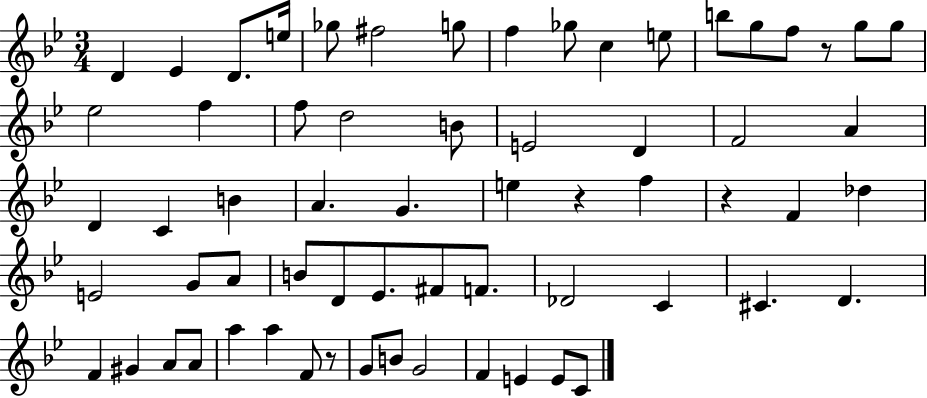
X:1
T:
M:3/4
L:1/8
K:Bb
D2 E2 D3/2 =e/2 | _g ^f4 =g | f2 _g c2 =e | =b g f z g g |
e4 f2 | f d4 =B | =E4 D2 | F4 A2 |
D2 C2 =B2 | A3 G3 | =e2 z2 f2 | z2 F2 _d2 |
=E4 G A | =B D E3/2 ^F =F3/2 | _D4 C2 | ^C3 D3 |
F2 ^G2 A A | a2 a2 F z | G =B G4 | F2 =E2 =E C |]